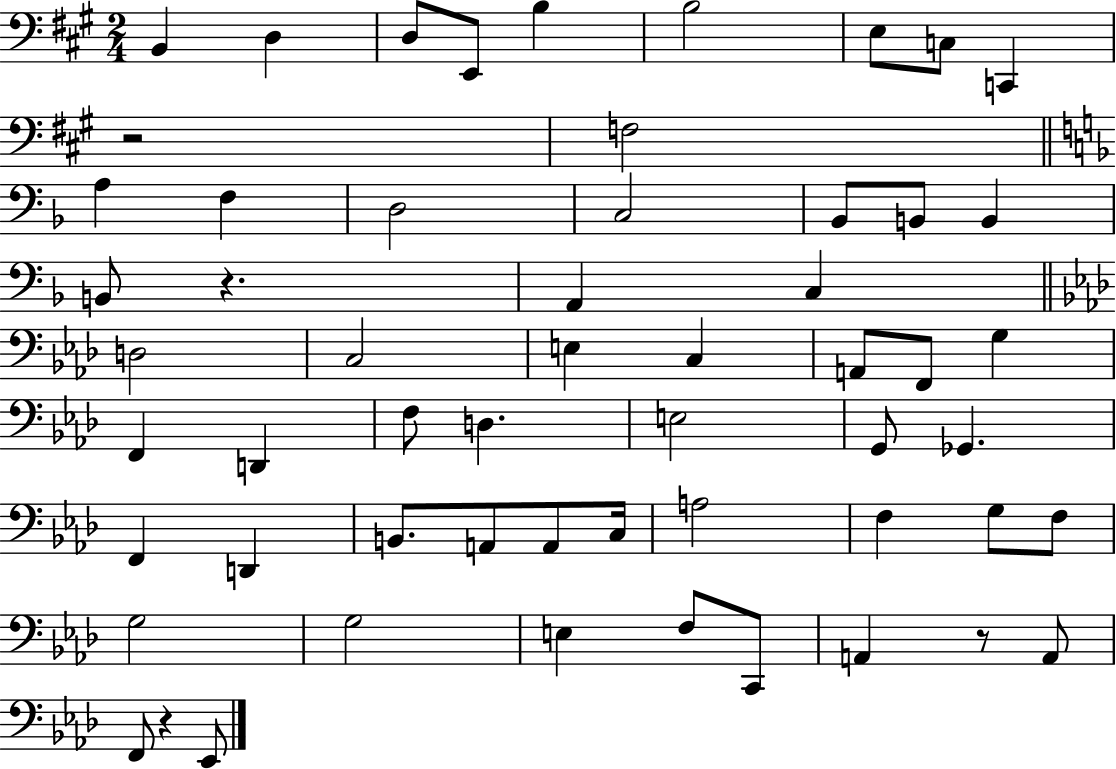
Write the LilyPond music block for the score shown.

{
  \clef bass
  \numericTimeSignature
  \time 2/4
  \key a \major
  b,4 d4 | d8 e,8 b4 | b2 | e8 c8 c,4 | \break r2 | f2 | \bar "||" \break \key f \major a4 f4 | d2 | c2 | bes,8 b,8 b,4 | \break b,8 r4. | a,4 c4 | \bar "||" \break \key aes \major d2 | c2 | e4 c4 | a,8 f,8 g4 | \break f,4 d,4 | f8 d4. | e2 | g,8 ges,4. | \break f,4 d,4 | b,8. a,8 a,8 c16 | a2 | f4 g8 f8 | \break g2 | g2 | e4 f8 c,8 | a,4 r8 a,8 | \break f,8 r4 ees,8 | \bar "|."
}